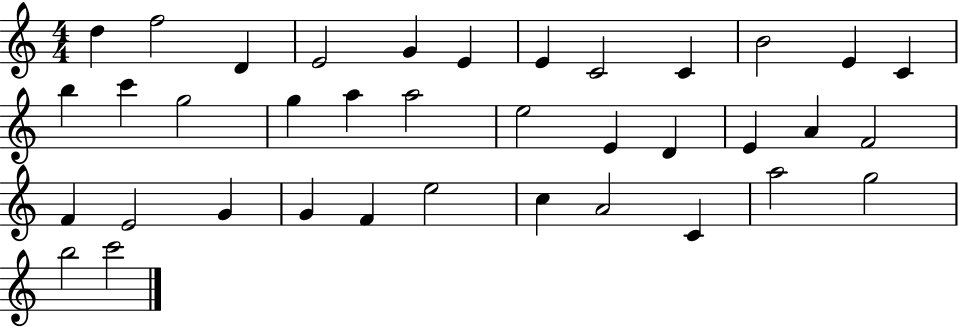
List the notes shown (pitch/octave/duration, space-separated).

D5/q F5/h D4/q E4/h G4/q E4/q E4/q C4/h C4/q B4/h E4/q C4/q B5/q C6/q G5/h G5/q A5/q A5/h E5/h E4/q D4/q E4/q A4/q F4/h F4/q E4/h G4/q G4/q F4/q E5/h C5/q A4/h C4/q A5/h G5/h B5/h C6/h